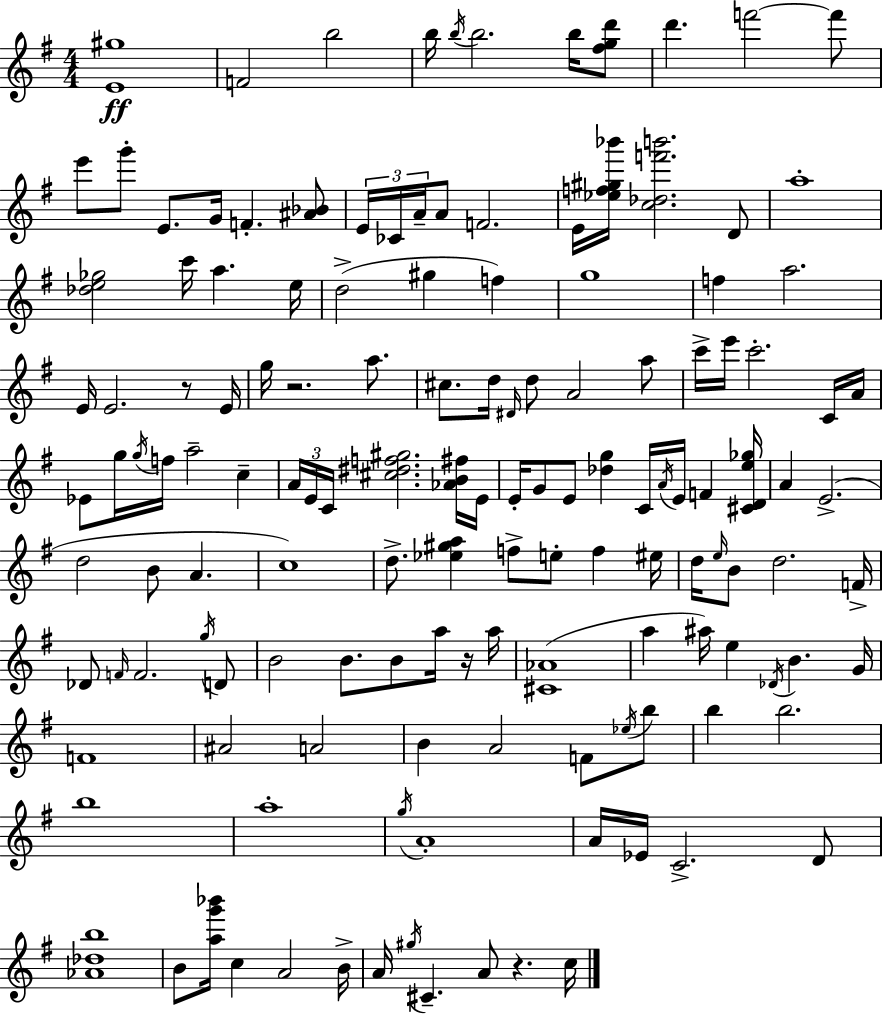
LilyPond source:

{
  \clef treble
  \numericTimeSignature
  \time 4/4
  \key e \minor
  <e' gis''>1\ff | f'2 b''2 | b''16 \acciaccatura { b''16 } b''2. b''16 <fis'' g'' d'''>8 | d'''4. f'''2~ f'''8 | \break e'''8 g'''8-. e'8. g'16 f'4.-. <ais' bes'>8 | \tuplet 3/2 { e'16 ces'16 a'16-- } a'8 f'2. | e'16 <ees'' f'' gis'' bes'''>16 <c'' des'' f''' b'''>2. d'8 | a''1-. | \break <des'' e'' ges''>2 c'''16 a''4. e''16 | d''2->( gis''4 f''4) | g''1 | f''4 a''2. | \break e'16 e'2. r8 e'16 | g''16 r2. a''8. | cis''8. d''16 \grace { dis'16 } d''8 a'2 a''8 | c'''16-> e'''16 c'''2.-. c'16 a'16 | \break ees'8 g''16 \acciaccatura { g''16 } f''16 a''2-- c''4-- | \tuplet 3/2 { a'16 e'16 c'16 } <cis'' dis'' f'' gis''>2. <aes' b' fis''>16 e'16 | e'16-. g'8 e'8 <des'' g''>4 c'16 \acciaccatura { a'16 } e'16 f'4 <cis' d' e'' ges''>16 | a'4 e'2.->( | \break d''2 b'8 a'4. | c''1) | d''8.-> <ees'' gis'' a''>4 f''8-> e''8-. f''4 eis''16 | d''16 \grace { e''16 } b'8 d''2. f'16-> | \break des'8 \grace { f'16 } f'2. \acciaccatura { g''16 } d'8 | b'2 b'8. b'8 a''16 r16 a''16 | <cis' aes'>1( | a''4 ais''16) e''4 \acciaccatura { des'16 } b'4. g'16 | \break f'1 | ais'2 a'2 | b'4 a'2 f'8 \acciaccatura { ees''16 } b''8 | b''4 b''2. | \break b''1 | a''1-. | \acciaccatura { g''16 } a'1-. | a'16 ees'16 c'2.-> d'8 | \break <aes' des'' b''>1 | b'8 <a'' g''' bes'''>16 c''4 a'2 b'16-> | a'16 \acciaccatura { gis''16 } cis'4.-- a'8 r4. c''16 | \bar "|."
}